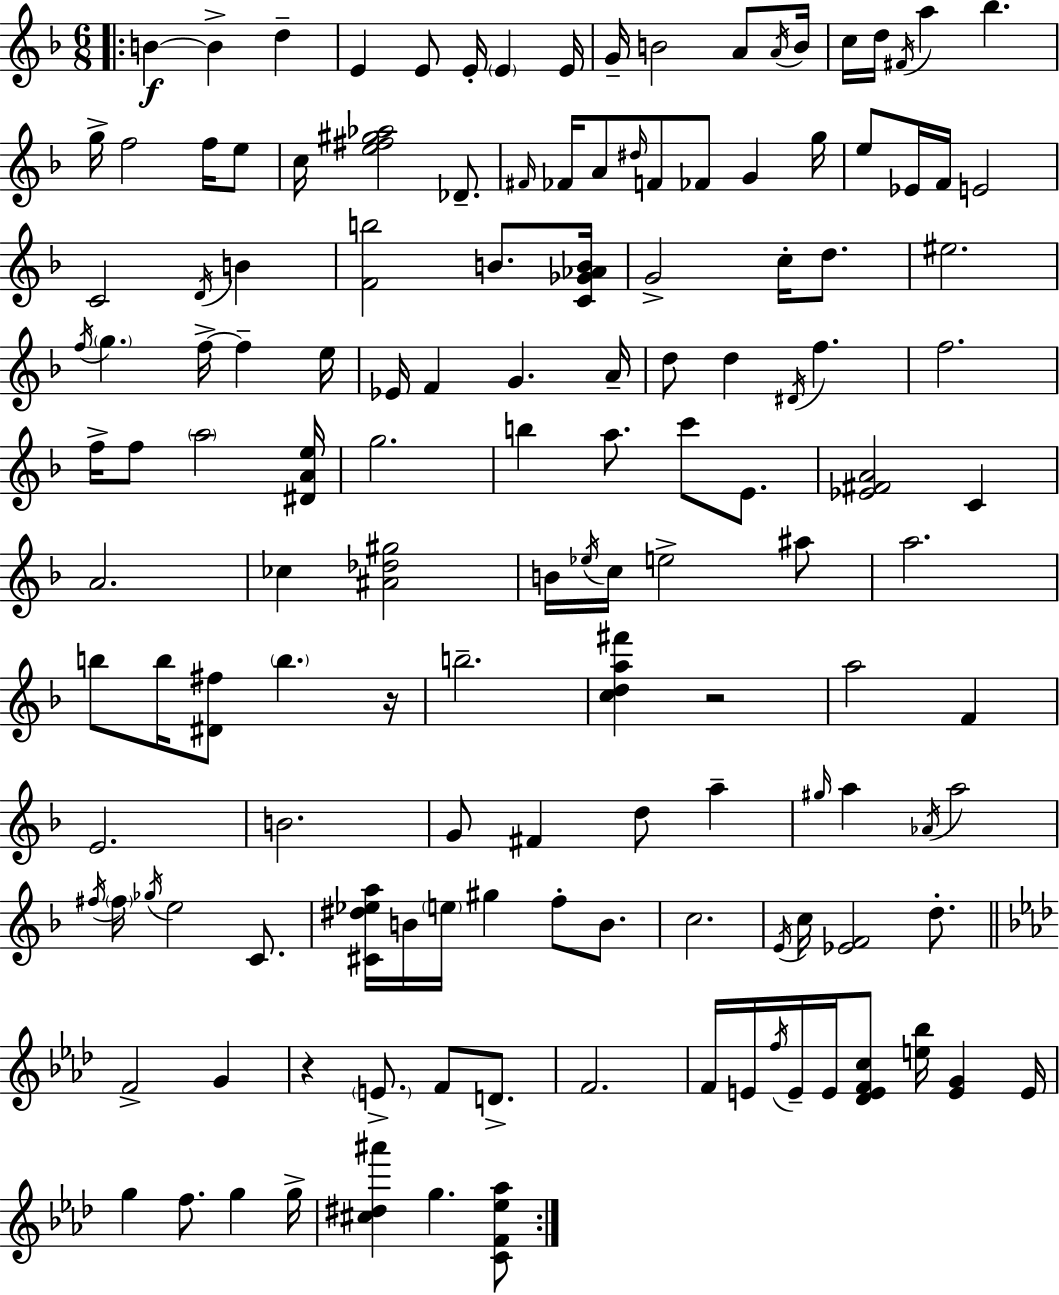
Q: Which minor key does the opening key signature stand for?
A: D minor